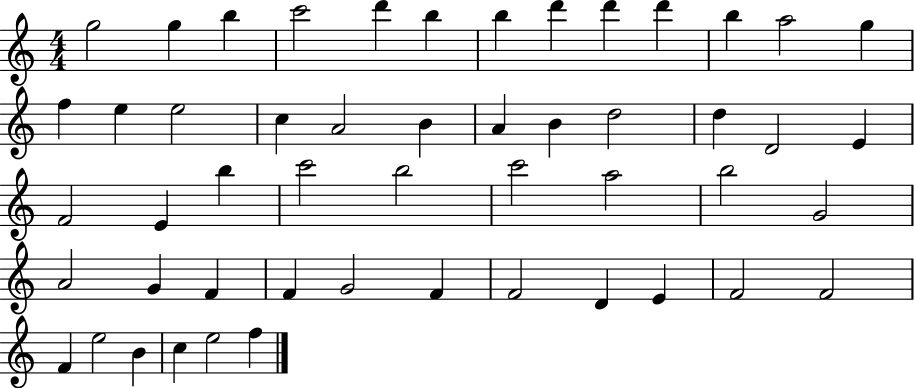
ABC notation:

X:1
T:
M:4/4
L:1/8
K:C
g4 g2 b2 | c'4 d'2 b2 | b2 d'2 d'2 d'2 | b2 a4 g2 |
f2 e2 e4 | c2 A4 B2 | A2 B2 d4 | d2 D4 E2 |
F4 E2 b2 | c'4 b4 | c'4 a4 | b4 G4 |
A4 G2 F2 | F2 G4 F2 | F4 D2 E2 | F4 F4 |
F2 e4 B2 | c2 e4 f2 |]